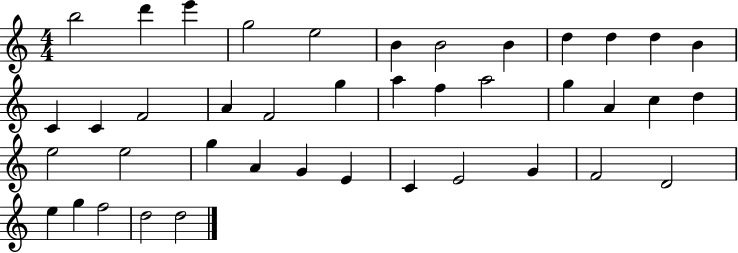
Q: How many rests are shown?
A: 0